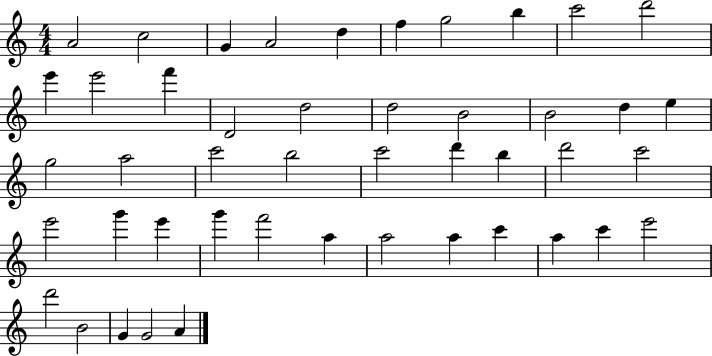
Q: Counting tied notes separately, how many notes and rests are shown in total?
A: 46